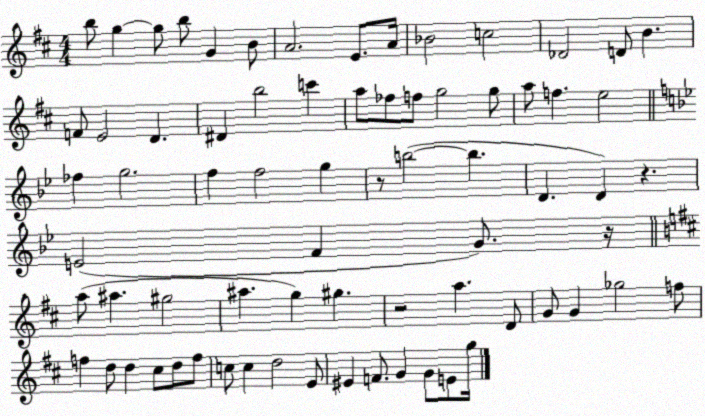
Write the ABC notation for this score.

X:1
T:
M:4/4
L:1/8
K:D
b g2- g b G2 B | A6 E3/2 A/2 | _B4 =c4 | _D4 =D B3 |
=F E4 D3 | ^D2 b4 =c'2 | a _f =f g4 g | a =f3 e4 ||
K:Bb
_f2 g6 | f2 f4 g2 | z (=b4- =b3 | D3 D2) z3 |
(=E4 F2 G3/2) z/2 ||
K:D
(a ^a3 ^g4 | ^a3 g2) ^g3 | z4 a3 D | G G2 _g4 =f |
=f2 d d2 c d =f | =c =c2 d4 E | ^E2 =F3/2 G2 G =E g/2 |]